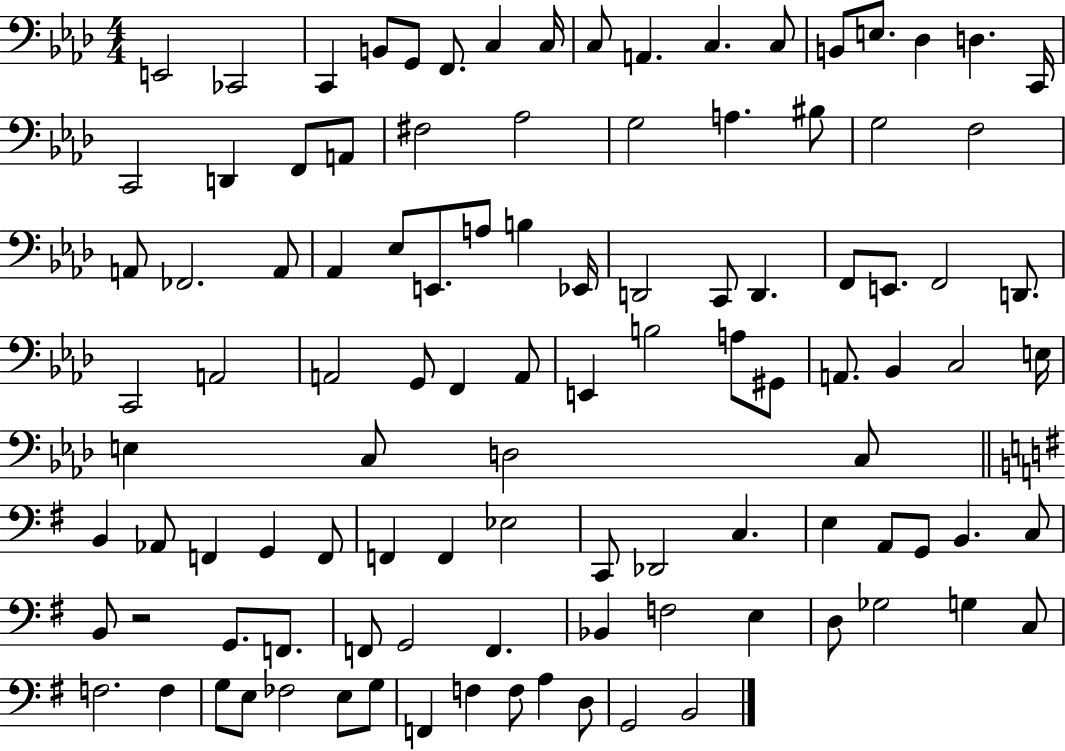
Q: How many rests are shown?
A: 1